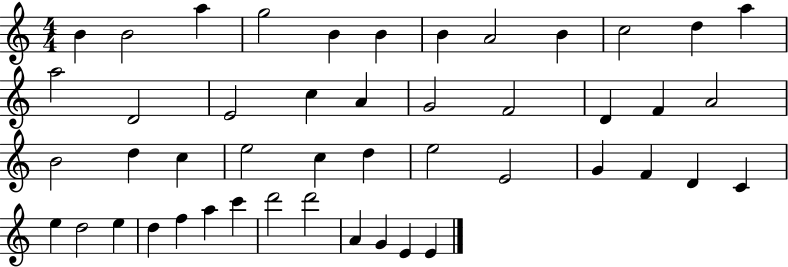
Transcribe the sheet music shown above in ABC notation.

X:1
T:
M:4/4
L:1/8
K:C
B2 B4 a2 | g4 B2 B2 | B2 A4 B2 | c4 d2 a2 |
a4 D4 | E4 c2 A2 | G4 F4 | D2 F2 A4 |
B4 d2 c2 | e4 c2 d2 | e4 E4 | G2 F2 D2 C2 |
e2 d4 e2 | d2 f2 a2 c'2 | d'4 d'4 | A2 G2 E2 E2 |]